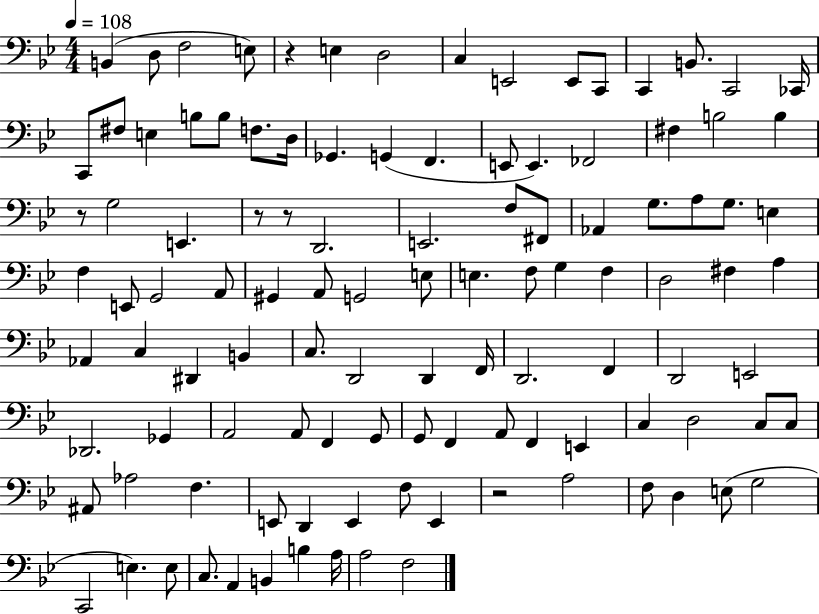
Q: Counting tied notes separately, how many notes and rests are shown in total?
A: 111